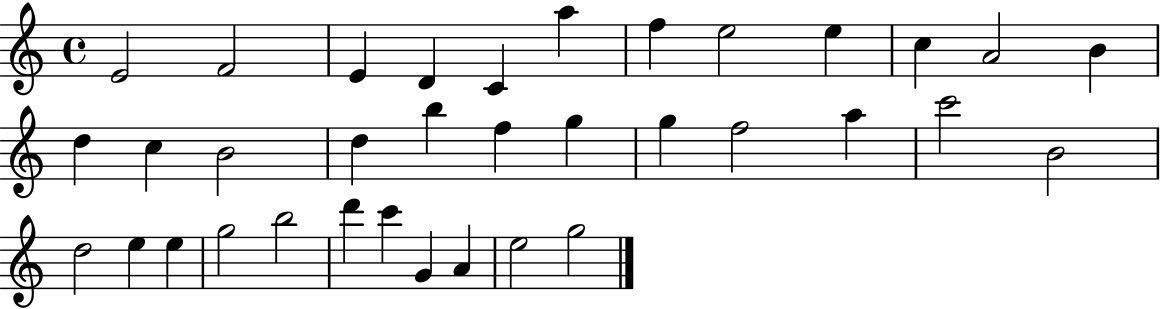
X:1
T:
M:C
L:1/8
K:C
E4 F4 | E2 D2 C2 a2 | f2 e4 e2 | c2 A4 B2 |
d2 c2 B4 | d2 b2 f2 g2 | g2 f4 a2 | c'4 B4 |
d4 e2 e2 | g4 b4 | d'2 c'2 G2 A2 | e4 g4 |]